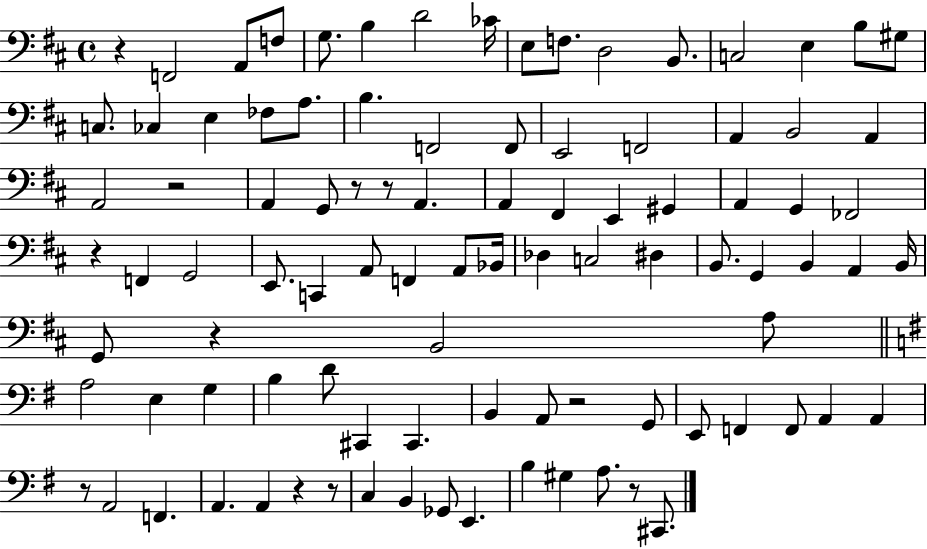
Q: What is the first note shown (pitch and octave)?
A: F2